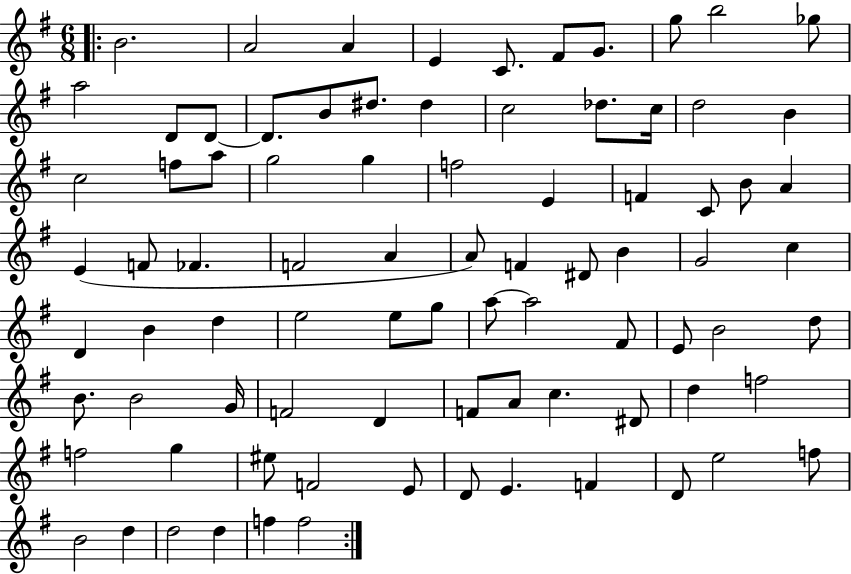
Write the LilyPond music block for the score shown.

{
  \clef treble
  \numericTimeSignature
  \time 6/8
  \key g \major
  \repeat volta 2 { \bar ".|:" b'2. | a'2 a'4 | e'4 c'8. fis'8 g'8. | g''8 b''2 ges''8 | \break a''2 d'8 d'8~ | d'8. b'8 dis''8. dis''4 | c''2 des''8. c''16 | d''2 b'4 | \break c''2 f''8 a''8 | g''2 g''4 | f''2 e'4 | f'4 c'8 b'8 a'4 | \break e'4( f'8 fes'4. | f'2 a'4 | a'8) f'4 dis'8 b'4 | g'2 c''4 | \break d'4 b'4 d''4 | e''2 e''8 g''8 | a''8~ a''2 fis'8 | e'8 b'2 d''8 | \break b'8. b'2 g'16 | f'2 d'4 | f'8 a'8 c''4. dis'8 | d''4 f''2 | \break f''2 g''4 | eis''8 f'2 e'8 | d'8 e'4. f'4 | d'8 e''2 f''8 | \break b'2 d''4 | d''2 d''4 | f''4 f''2 | }
}